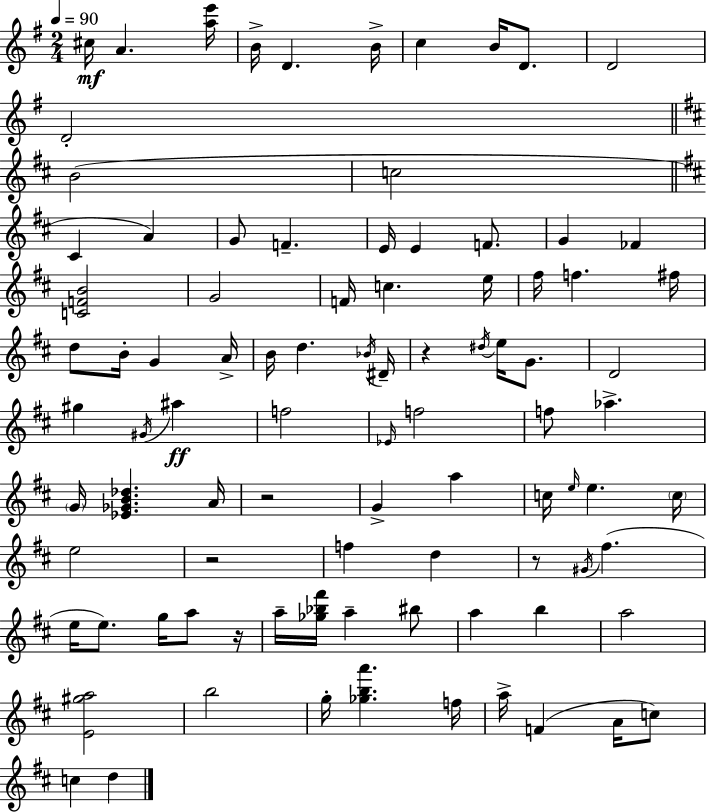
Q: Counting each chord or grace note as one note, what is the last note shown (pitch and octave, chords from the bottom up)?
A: D5